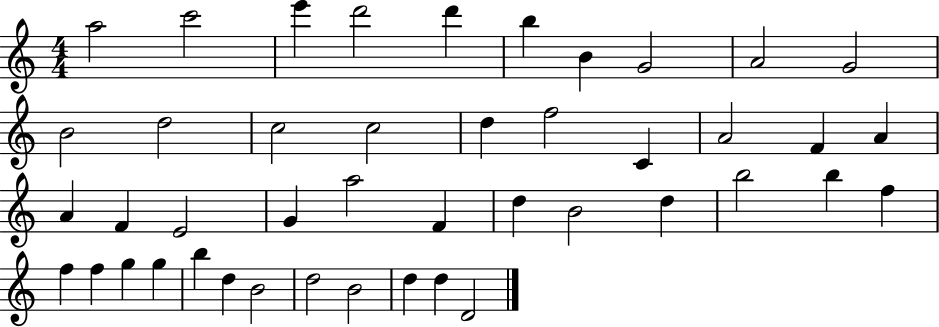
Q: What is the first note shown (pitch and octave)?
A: A5